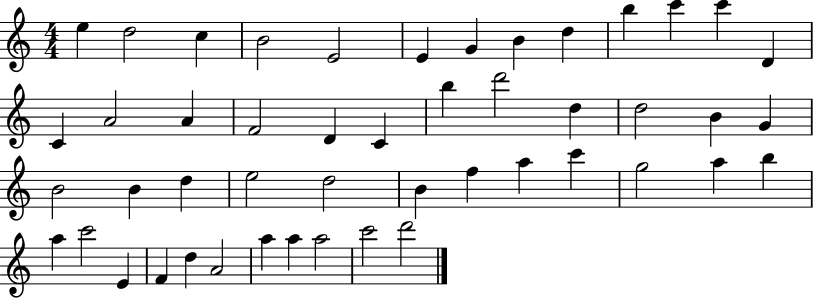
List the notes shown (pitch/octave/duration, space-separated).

E5/q D5/h C5/q B4/h E4/h E4/q G4/q B4/q D5/q B5/q C6/q C6/q D4/q C4/q A4/h A4/q F4/h D4/q C4/q B5/q D6/h D5/q D5/h B4/q G4/q B4/h B4/q D5/q E5/h D5/h B4/q F5/q A5/q C6/q G5/h A5/q B5/q A5/q C6/h E4/q F4/q D5/q A4/h A5/q A5/q A5/h C6/h D6/h